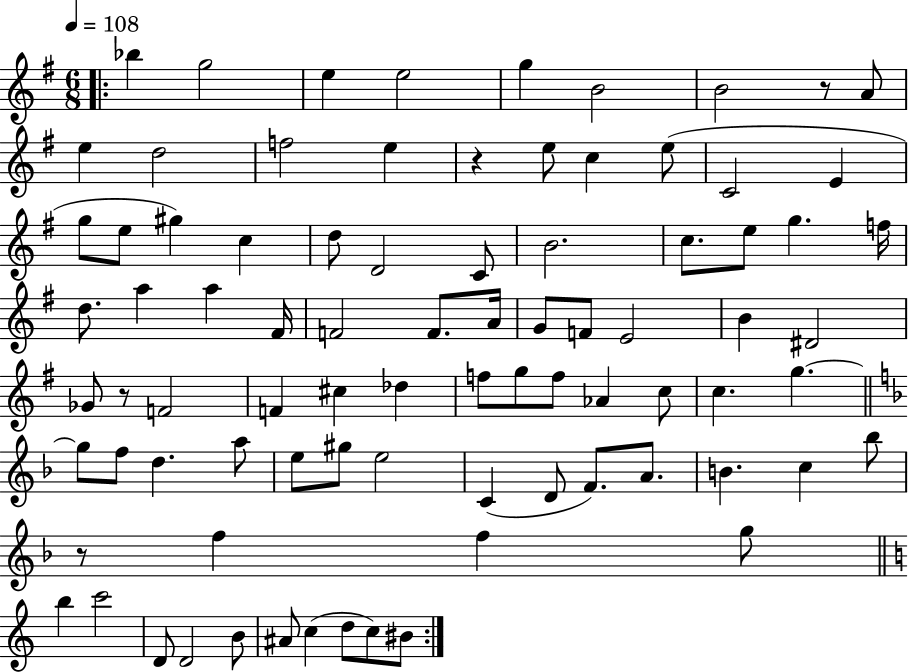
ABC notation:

X:1
T:
M:6/8
L:1/8
Q:1/4=108
K:G
|: _b2 g4 | e2 e4 | g2 B4 | B4 z A |
e2 d4 | =f4 e2 | z2 e c2 (e | C4 E2 |
g e ^g2) c2 | d D4 C | B6 | c3/2 e g3 =f/2 |
d3/2 a2 a2 F/2 | =F4 =F3/2 A/2 | G =F E4 | B2 ^D4 |
_G z =F4 | =F2 ^c2 _d2 | =f g =f _A2 c | c3 g3- ||
K:Dm
g f d3 a | e ^g e4 | (C2 D F3/2) A3/2 | =B3 c2 _b |
z f2 f2 g ||
K:C
b2 c'4 | D D4 B | ^A (c2 d c) ^B :|